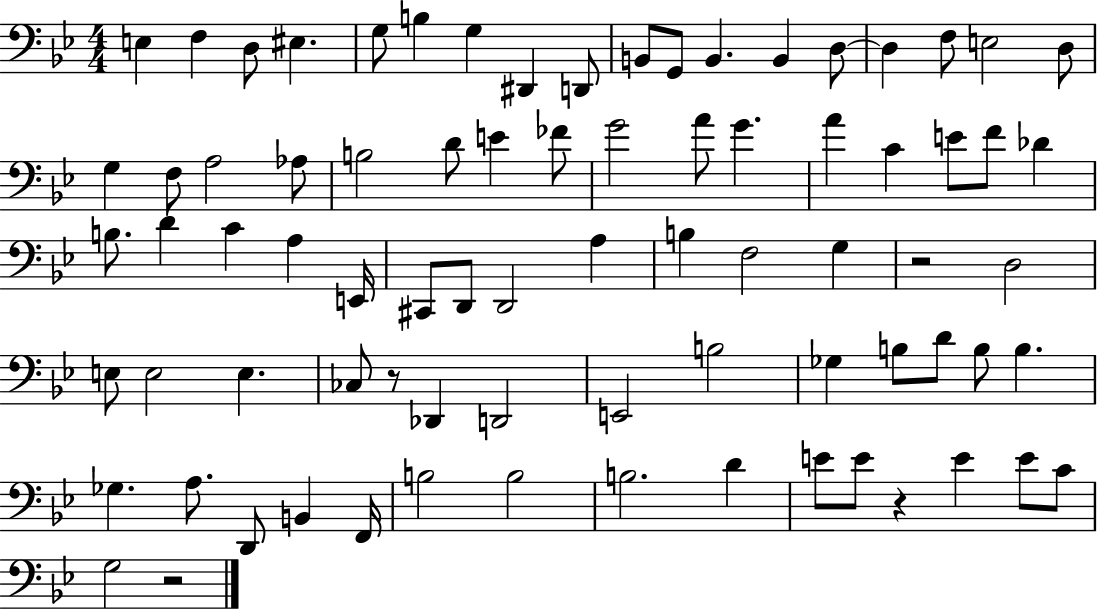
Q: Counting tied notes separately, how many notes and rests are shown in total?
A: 79